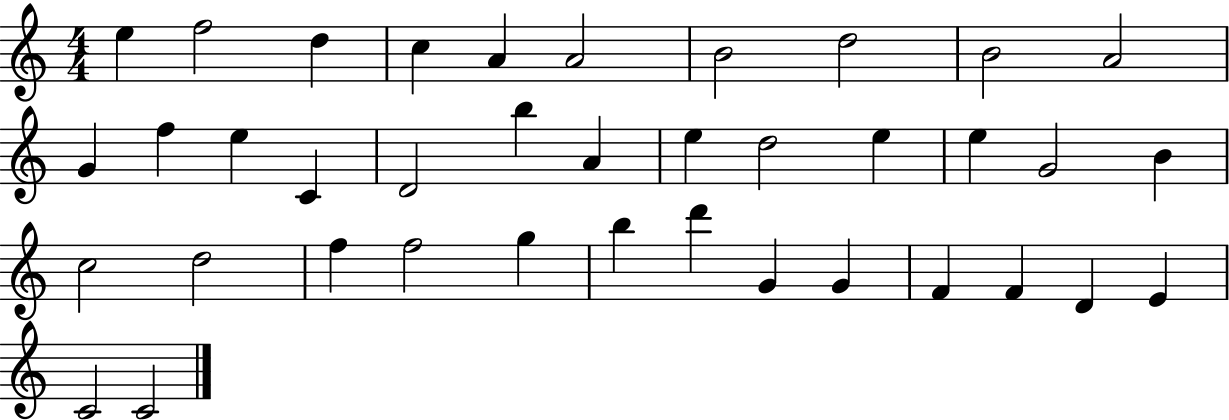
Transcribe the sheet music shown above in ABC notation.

X:1
T:
M:4/4
L:1/8
K:C
e2 f4 d2 | c2 A2 A4 | B4 d4 | B4 A4 |
G2 f2 e2 C2 | D4 b2 A2 | e2 d4 e2 | e2 G4 B2 |
c4 d4 | f2 f4 g2 | b2 d'2 G2 G2 | F2 F2 D2 E2 |
C4 C4 |]